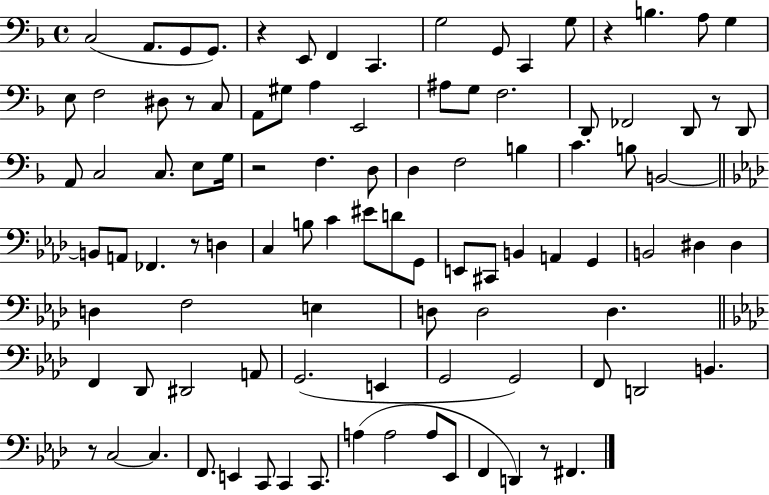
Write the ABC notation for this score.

X:1
T:
M:C
L:1/8
K:F clef=bass
(C,4 A,,3/2 G,, G,,3/2) | z2 E,, F,,2 C,,3 | G,4 G,, C,,2 G, | z2 =B,3 A, G,2 |
E, F,4 ^D, z C, | A,, ^G, A,2 E,,4 | ^A, G, F,6 | D,, _F,,4 D,, z D,, |
A,, C,4 C,3/2 E, G,/2 | z4 F,3 D, | D,2 F,4 =B,2 | C3 =B, =B,,4- ||
K:Ab clef=bass
=B,, =A,, _F,,3 z =D,2 | C,2 =B, C2 ^E =D G,, | =E,, ^C,, =B,,2 =A,,2 G,,2 | =B,,4 ^D,2 ^D,2 |
=D,2 F,4 =E,2 | =D, =D,4 =D,3 ||
K:Ab clef=bass
F,,2 D,, ^D,,4 =A,, | (G,,6 =E,,2 | G,,4 G,,4) | F,, =D,,4 =B,,3 |
z C,4- C,3 | F,,3/2 =E,,2 C,, C,,2 C,,3/2 | (=A,2 =A,4 =A, E,, | F,,2 =D,,2) z ^F,,3 |]